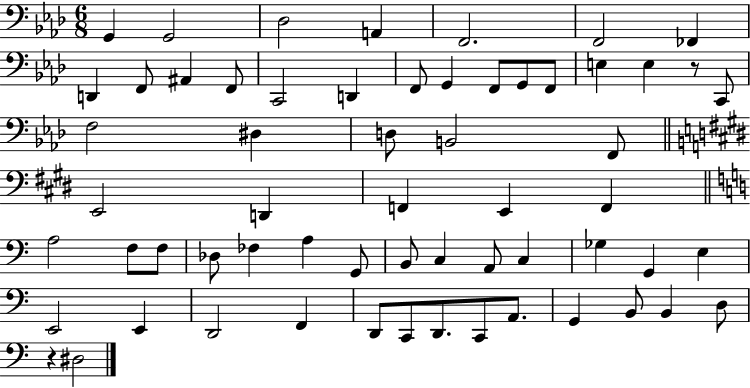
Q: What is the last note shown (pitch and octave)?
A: D#3